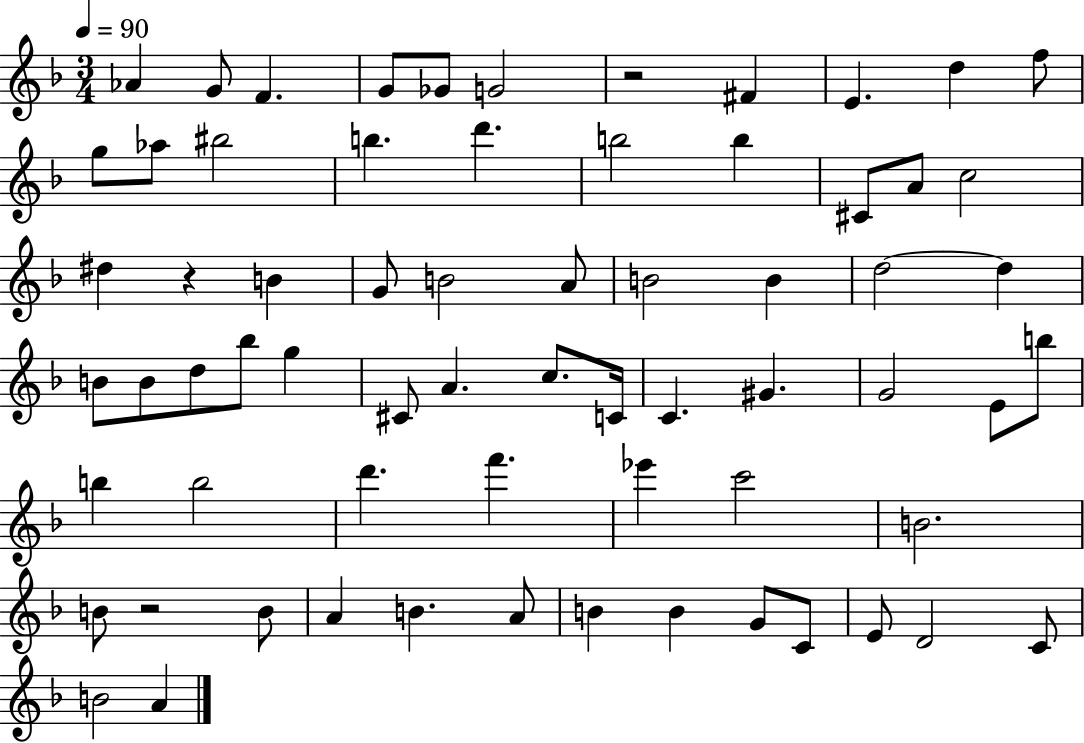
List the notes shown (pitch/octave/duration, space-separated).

Ab4/q G4/e F4/q. G4/e Gb4/e G4/h R/h F#4/q E4/q. D5/q F5/e G5/e Ab5/e B#5/h B5/q. D6/q. B5/h B5/q C#4/e A4/e C5/h D#5/q R/q B4/q G4/e B4/h A4/e B4/h B4/q D5/h D5/q B4/e B4/e D5/e Bb5/e G5/q C#4/e A4/q. C5/e. C4/s C4/q. G#4/q. G4/h E4/e B5/e B5/q B5/h D6/q. F6/q. Eb6/q C6/h B4/h. B4/e R/h B4/e A4/q B4/q. A4/e B4/q B4/q G4/e C4/e E4/e D4/h C4/e B4/h A4/q